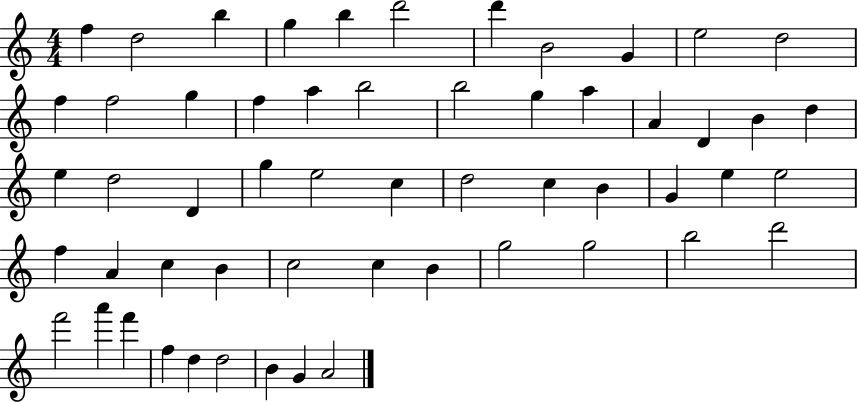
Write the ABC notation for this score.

X:1
T:
M:4/4
L:1/8
K:C
f2 d4 b2 | g2 b2 d'4 | d'2 B4 G2 | e4 d4 |
f2 f4 g2 | f2 a2 b4 | b4 g2 a2 | A2 D2 B2 d2 |
e2 d4 D2 | g2 e4 c2 | d4 c2 B2 | G2 e2 e4 |
f2 A2 c2 B2 | c4 c2 B2 | g4 g4 | b4 d'4 |
f'4 a'2 f'2 | f2 d2 d4 | B2 G2 A4 |]